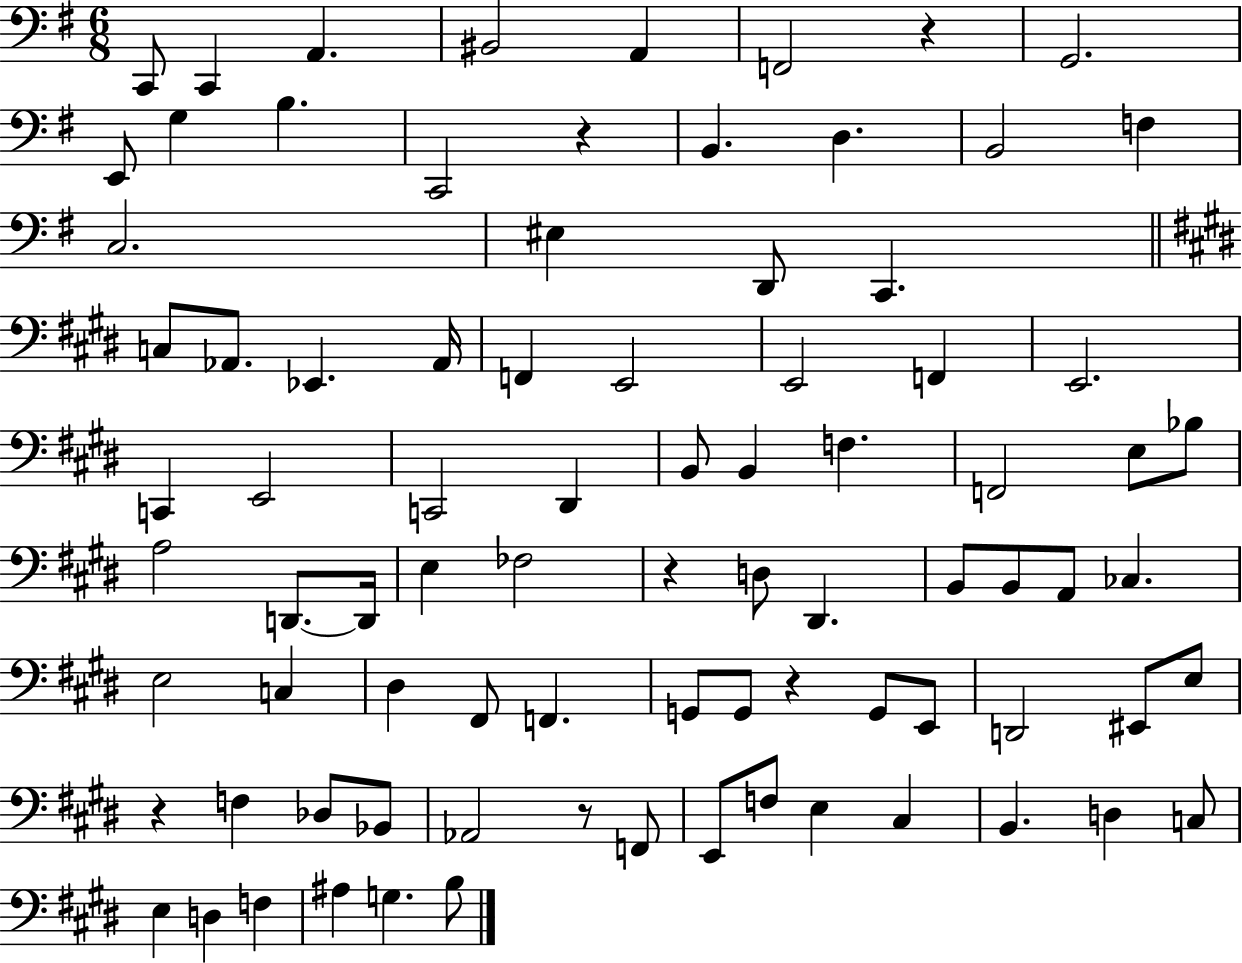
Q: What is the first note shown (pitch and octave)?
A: C2